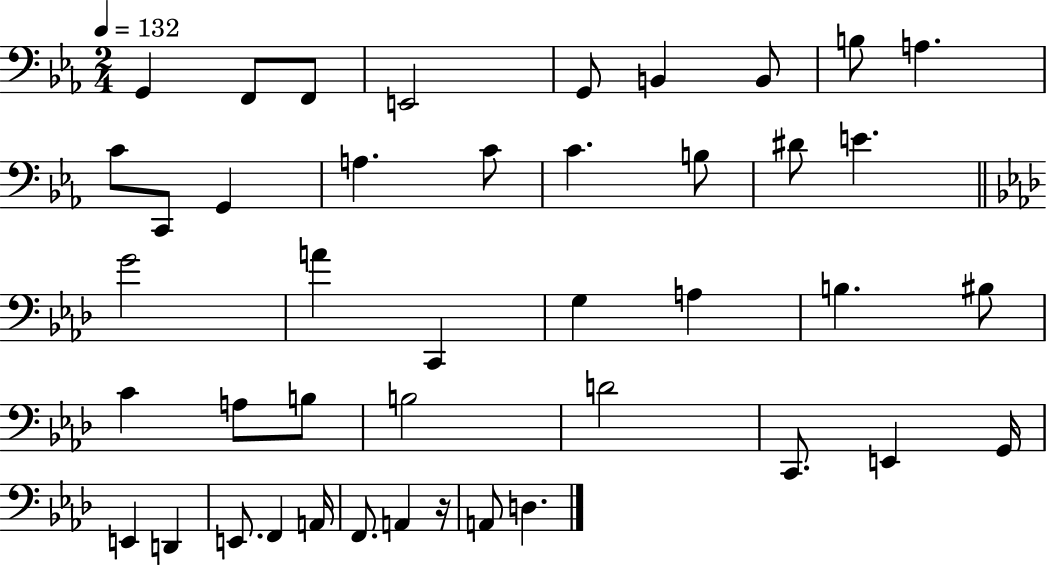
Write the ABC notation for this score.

X:1
T:
M:2/4
L:1/8
Q:1/4=132
K:Eb clef=bass
G,,2 F,, F,, | =E,,4 | G,, =B,,2 =B,, | =B, =A,3 |
C C,, G,,2 | =A,3 C | C3 =B, | ^D =E3 ||
K:Ab clef=bass
G4 | =A2 C,,2 | G,2 =A,2 | =B,3 ^B, |
C2 =A, =B, | =B,4 | =D4 | C,,3/2 =E,,2 G,,/2 |
=E,,2 =D,,2 | =E,,3/2 F,,2 =A,,/2 | F,,3/2 =A,,2 z/2 | =A,, =D,3 |]